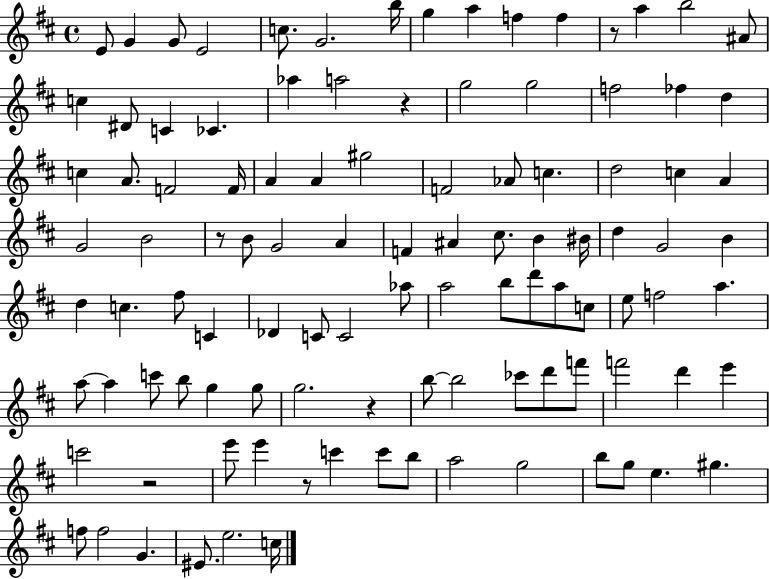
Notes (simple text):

E4/e G4/q G4/e E4/h C5/e. G4/h. B5/s G5/q A5/q F5/q F5/q R/e A5/q B5/h A#4/e C5/q D#4/e C4/q Cb4/q. Ab5/q A5/h R/q G5/h G5/h F5/h Fb5/q D5/q C5/q A4/e. F4/h F4/s A4/q A4/q G#5/h F4/h Ab4/e C5/q. D5/h C5/q A4/q G4/h B4/h R/e B4/e G4/h A4/q F4/q A#4/q C#5/e. B4/q B#4/s D5/q G4/h B4/q D5/q C5/q. F#5/e C4/q Db4/q C4/e C4/h Ab5/e A5/h B5/e D6/e A5/e C5/e E5/e F5/h A5/q. A5/e A5/q C6/e B5/e G5/q G5/e G5/h. R/q B5/e B5/h Cb6/e D6/e F6/e F6/h D6/q E6/q C6/h R/h E6/e E6/q R/e C6/q C6/e B5/e A5/h G5/h B5/e G5/e E5/q. G#5/q. F5/e F5/h G4/q. E#4/e. E5/h. C5/s